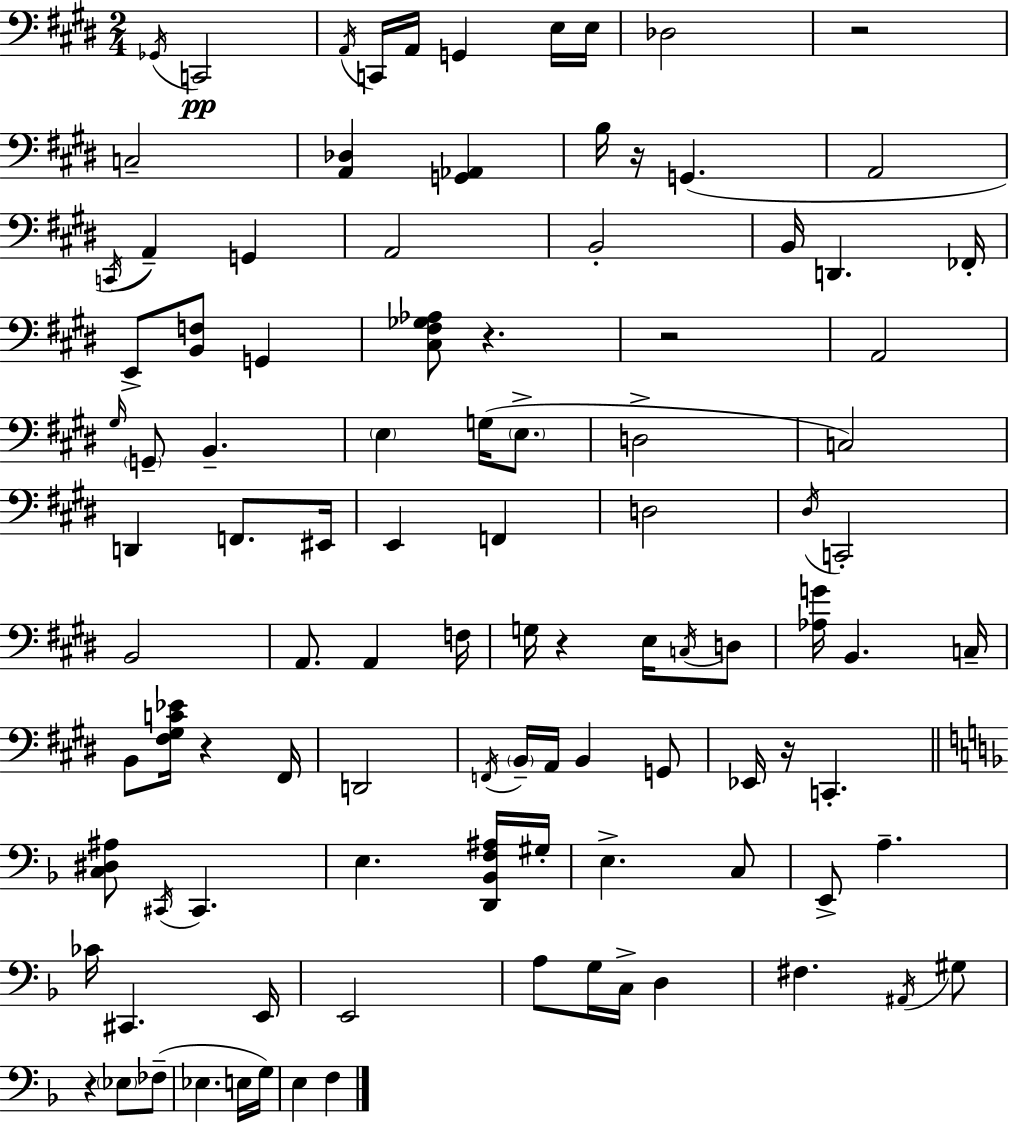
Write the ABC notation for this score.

X:1
T:
M:2/4
L:1/8
K:E clef=bass
{/_G,,/2} !pp!=C,,4 | {/A,,/2} =C,,/2 A,,/2 =G,,2 E,/2 E,/2 | _D,4 | z4 |
!tenuto!=C,4 | [A,,_D,]2 [=G,,_A,,]2 | B,/2 z/2 (=G,,3 | A,,4 |
{/=C,,/2} !tenuto!A,,2) =G,,2 | A,,4 | .B,,4 | B,,/2 =D,,3 ._F,,/2 |
!accent!E,, [B,,=F,] =G,,2 | [C,F,_G,_A,] z3 | z4 | A,,4 |
{G,/2} !tenuto!=G,, !tenuto!B,,3 | E,2 (=G,/2 !accent!E,3/2 | !accent!=D,4 | =C,4) |
=D,,2 =F,,3/2 ^E,,/2 | E,,2 =F,,2 | =D,4 | {/D,/2} .=C,,4 |
B,,4 | A,,3/2 A,,2 =F,/2 | =G,/2 z2 E,/2 {/=C,/2} =D, | [_A,=G]/2 B,,3 !tenuto!=C,/2 |
B,, [F,G,=C_E]/2 z2 F,,/2 | =D,,4 | {/=F,,/2} !tenuto!B,,/2 A,,/2 B,,2 =G,, | _E,,/2 z/2 .=C,,3 ||
K:F clef=bass
[C,^D,^A,] {/^C,,/2} ^C,,3 | E,3 [D,,B,,F,^A,]/2 .^G,/2 | !accent!E,3 C, | !accent!E,, !tenuto!A,3 |
_C/2 ^C,,3 E,,/2 | E,,4 | A, G,/2 !accent!C,/2 D,2 | ^F,3 {/^A,,/2} ^G, |
z2 _E, (!tenuto!_F, | _E,3 =E,/2 G,/2) | E,2 F,2 |]